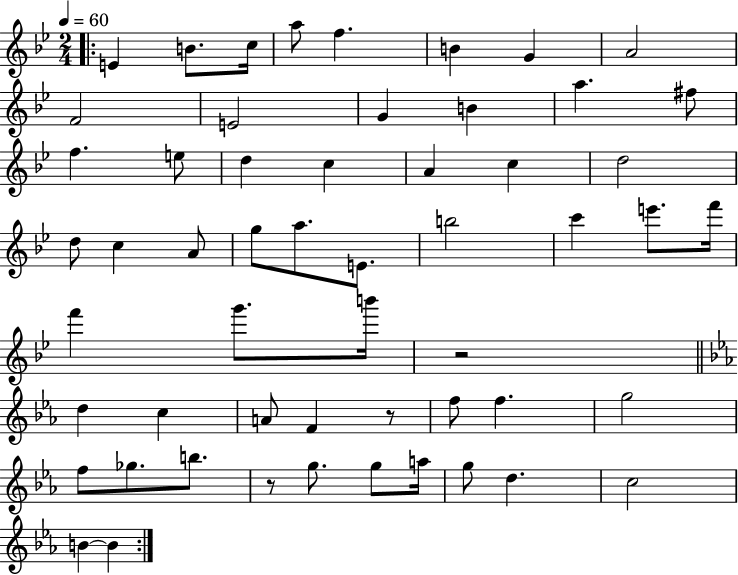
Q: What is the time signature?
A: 2/4